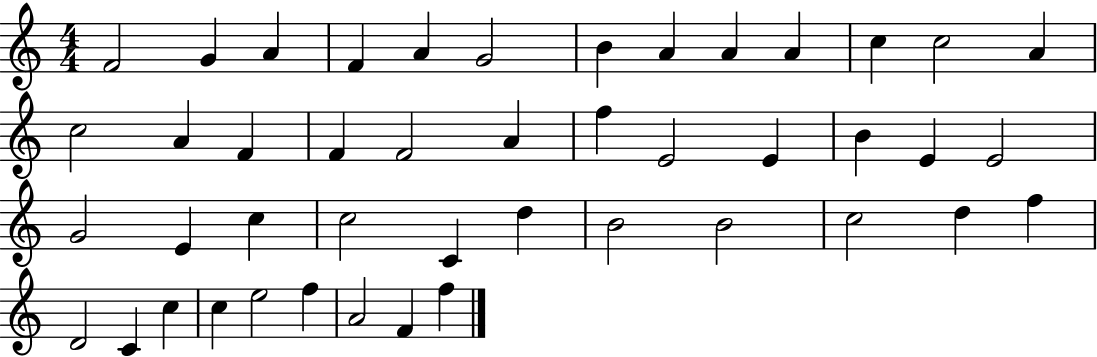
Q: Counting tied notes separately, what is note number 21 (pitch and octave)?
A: E4